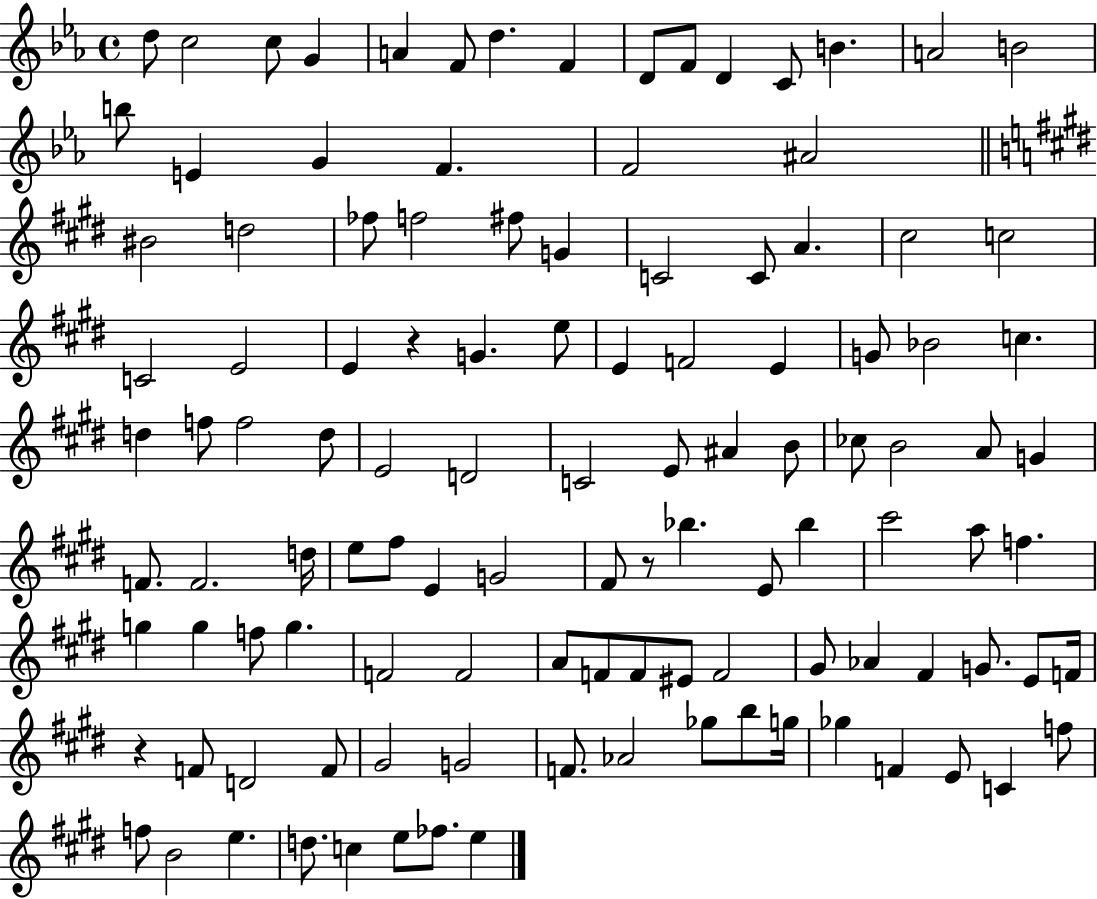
D5/e C5/h C5/e G4/q A4/q F4/e D5/q. F4/q D4/e F4/e D4/q C4/e B4/q. A4/h B4/h B5/e E4/q G4/q F4/q. F4/h A#4/h B#4/h D5/h Fb5/e F5/h F#5/e G4/q C4/h C4/e A4/q. C#5/h C5/h C4/h E4/h E4/q R/q G4/q. E5/e E4/q F4/h E4/q G4/e Bb4/h C5/q. D5/q F5/e F5/h D5/e E4/h D4/h C4/h E4/e A#4/q B4/e Cb5/e B4/h A4/e G4/q F4/e. F4/h. D5/s E5/e F#5/e E4/q G4/h F#4/e R/e Bb5/q. E4/e Bb5/q C#6/h A5/e F5/q. G5/q G5/q F5/e G5/q. F4/h F4/h A4/e F4/e F4/e E#4/e F4/h G#4/e Ab4/q F#4/q G4/e. E4/e F4/s R/q F4/e D4/h F4/e G#4/h G4/h F4/e. Ab4/h Gb5/e B5/e G5/s Gb5/q F4/q E4/e C4/q F5/e F5/e B4/h E5/q. D5/e. C5/q E5/e Fb5/e. E5/q